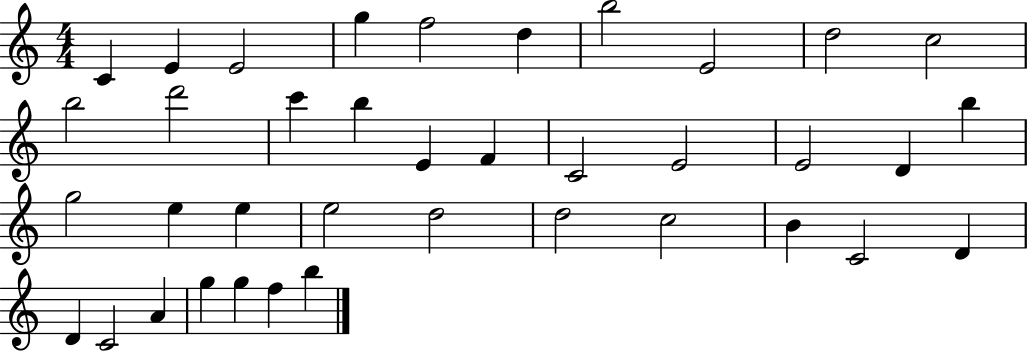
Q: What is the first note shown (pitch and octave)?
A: C4